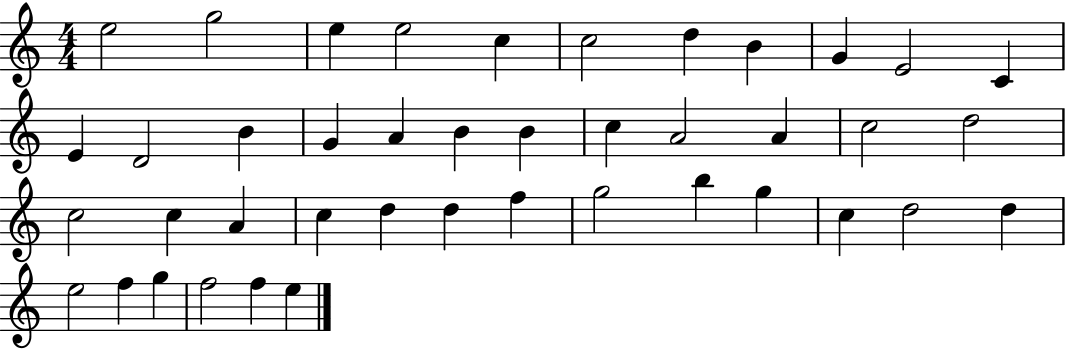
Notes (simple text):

E5/h G5/h E5/q E5/h C5/q C5/h D5/q B4/q G4/q E4/h C4/q E4/q D4/h B4/q G4/q A4/q B4/q B4/q C5/q A4/h A4/q C5/h D5/h C5/h C5/q A4/q C5/q D5/q D5/q F5/q G5/h B5/q G5/q C5/q D5/h D5/q E5/h F5/q G5/q F5/h F5/q E5/q